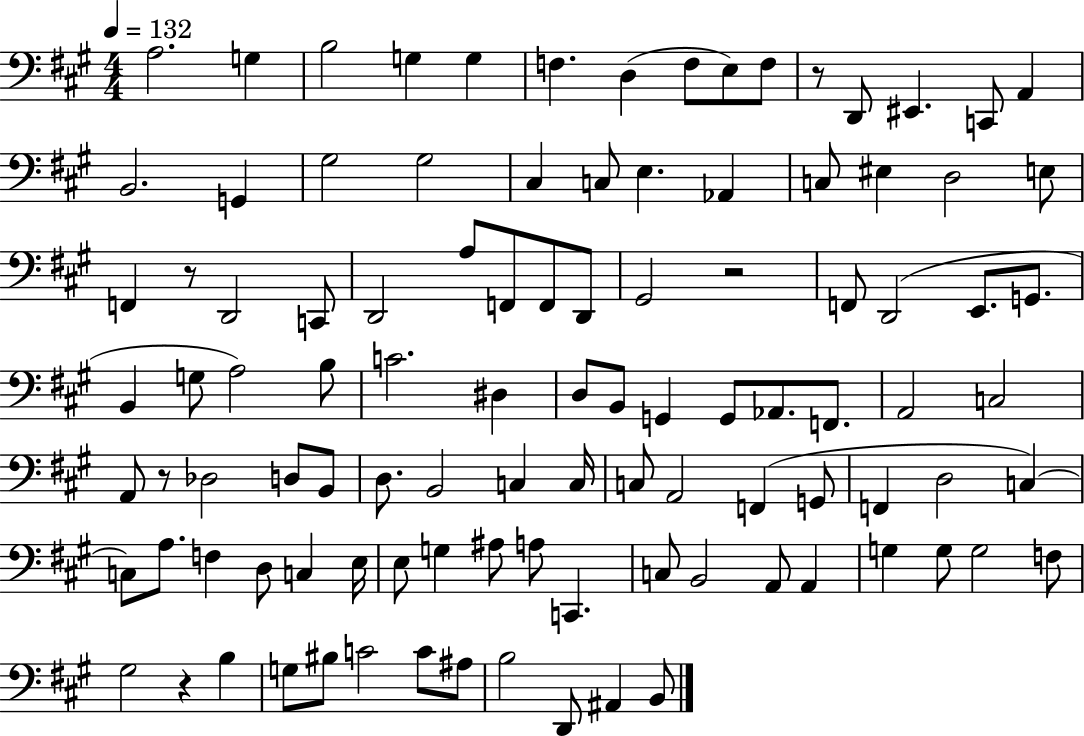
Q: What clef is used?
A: bass